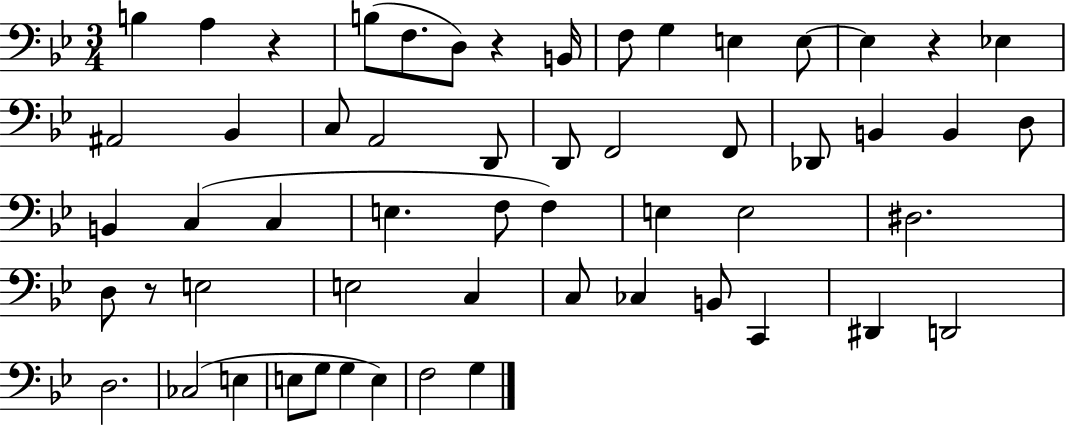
B3/q A3/q R/q B3/e F3/e. D3/e R/q B2/s F3/e G3/q E3/q E3/e E3/q R/q Eb3/q A#2/h Bb2/q C3/e A2/h D2/e D2/e F2/h F2/e Db2/e B2/q B2/q D3/e B2/q C3/q C3/q E3/q. F3/e F3/q E3/q E3/h D#3/h. D3/e R/e E3/h E3/h C3/q C3/e Cb3/q B2/e C2/q D#2/q D2/h D3/h. Cb3/h E3/q E3/e G3/e G3/q E3/q F3/h G3/q